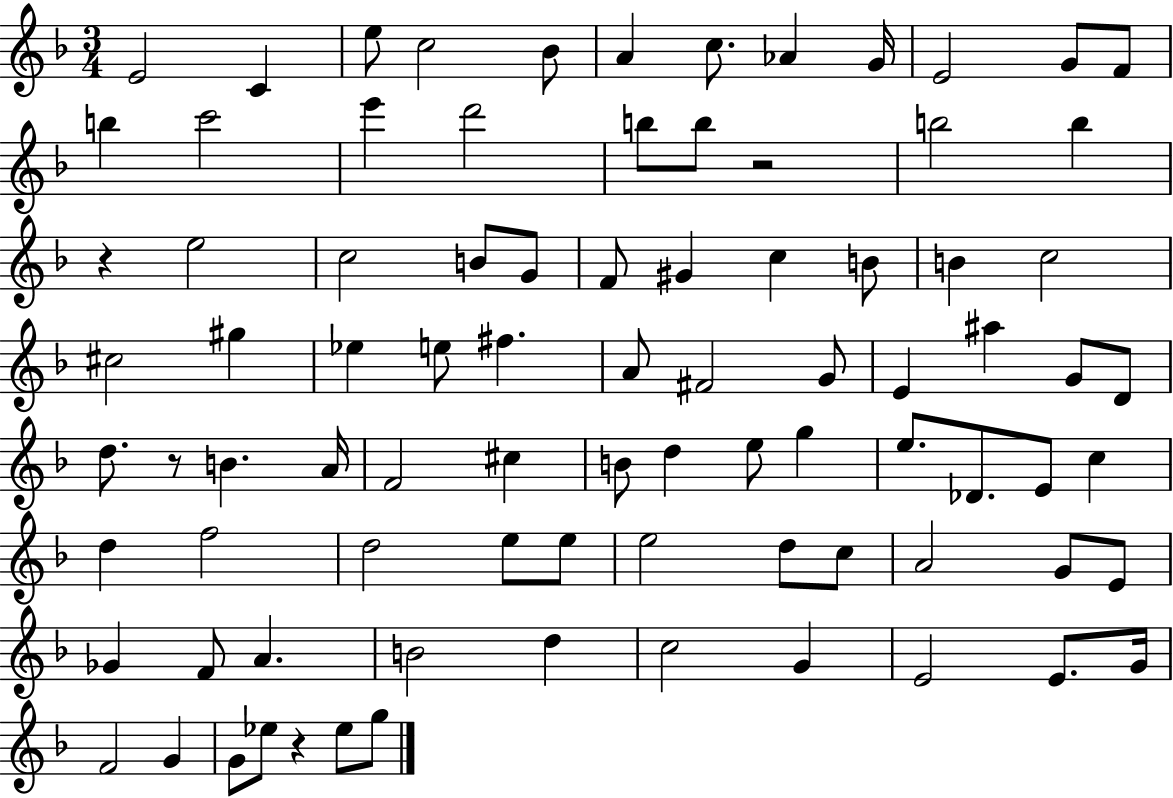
X:1
T:
M:3/4
L:1/8
K:F
E4 C2 | e c4 B | A2 c3/2 _A2 G/2 | E4 G F |
=b2 c'4 | e'2 d'4 | =b =b z4 | =b4 =b2 |
z2 e4 | c4 =B G | F ^G2 c2 =B | =B2 c4 |
^c4 ^g2 | _e2 =e ^f3 | A ^F4 G | E2 ^a2 G D |
d3/2 z =B3 A/2 | F4 ^c2 | =B d2 e g2 | e3/2 _D3/2 E c2 |
d2 f4 | d4 e e | e4 d c | A4 G E |
_G2 F A3 | =B4 d2 | c4 G2 | E4 E3/2 G/2 |
F4 G2 | G _e z2 _e g |]